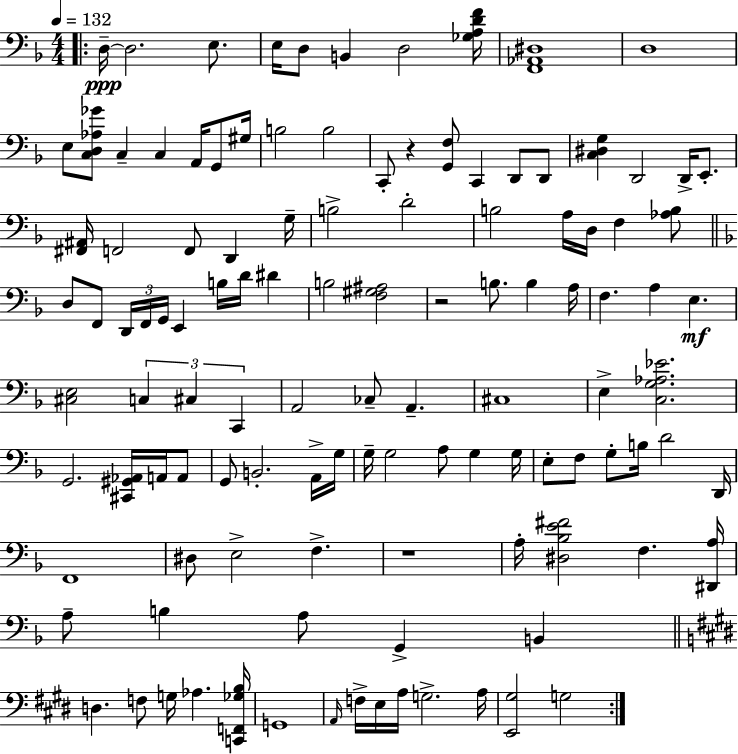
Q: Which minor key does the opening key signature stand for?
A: D minor